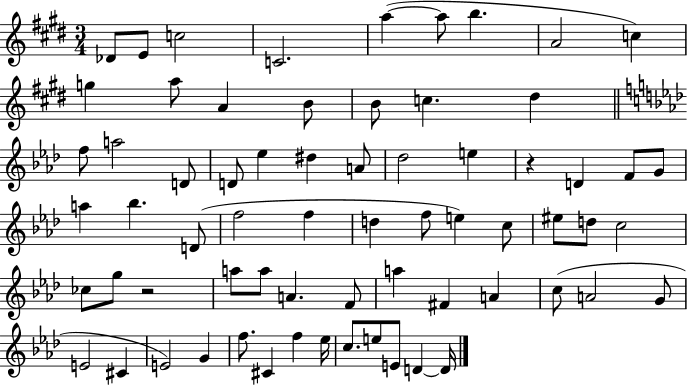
X:1
T:
M:3/4
L:1/8
K:E
_D E =c4 | =C6 | (a2- a b3 | A4 =c2) |
=g2 a A2 B | B =c3 d2 ||
K:Ab
f =a4 =D | =D e2 ^d2 =A | d4 =e2 | z2 =D2 F G |
=a2 b3 (=D | f4 f2 | =d2 f =e2) c | ^e =d c4 |
_c g z4 | =a =a =A3 F | =a2 ^F2 =A2 | (c =A4 G |
=E4 ^C2 | =E4) G2 | f3/2 ^C2 f2 e/2 | c3/2 =e =E =D2- =D/2 |]